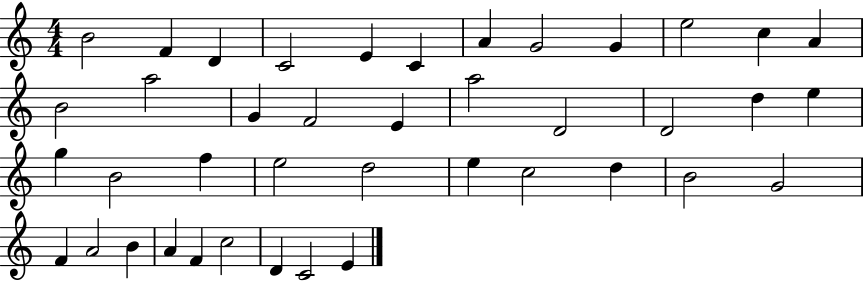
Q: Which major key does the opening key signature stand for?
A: C major